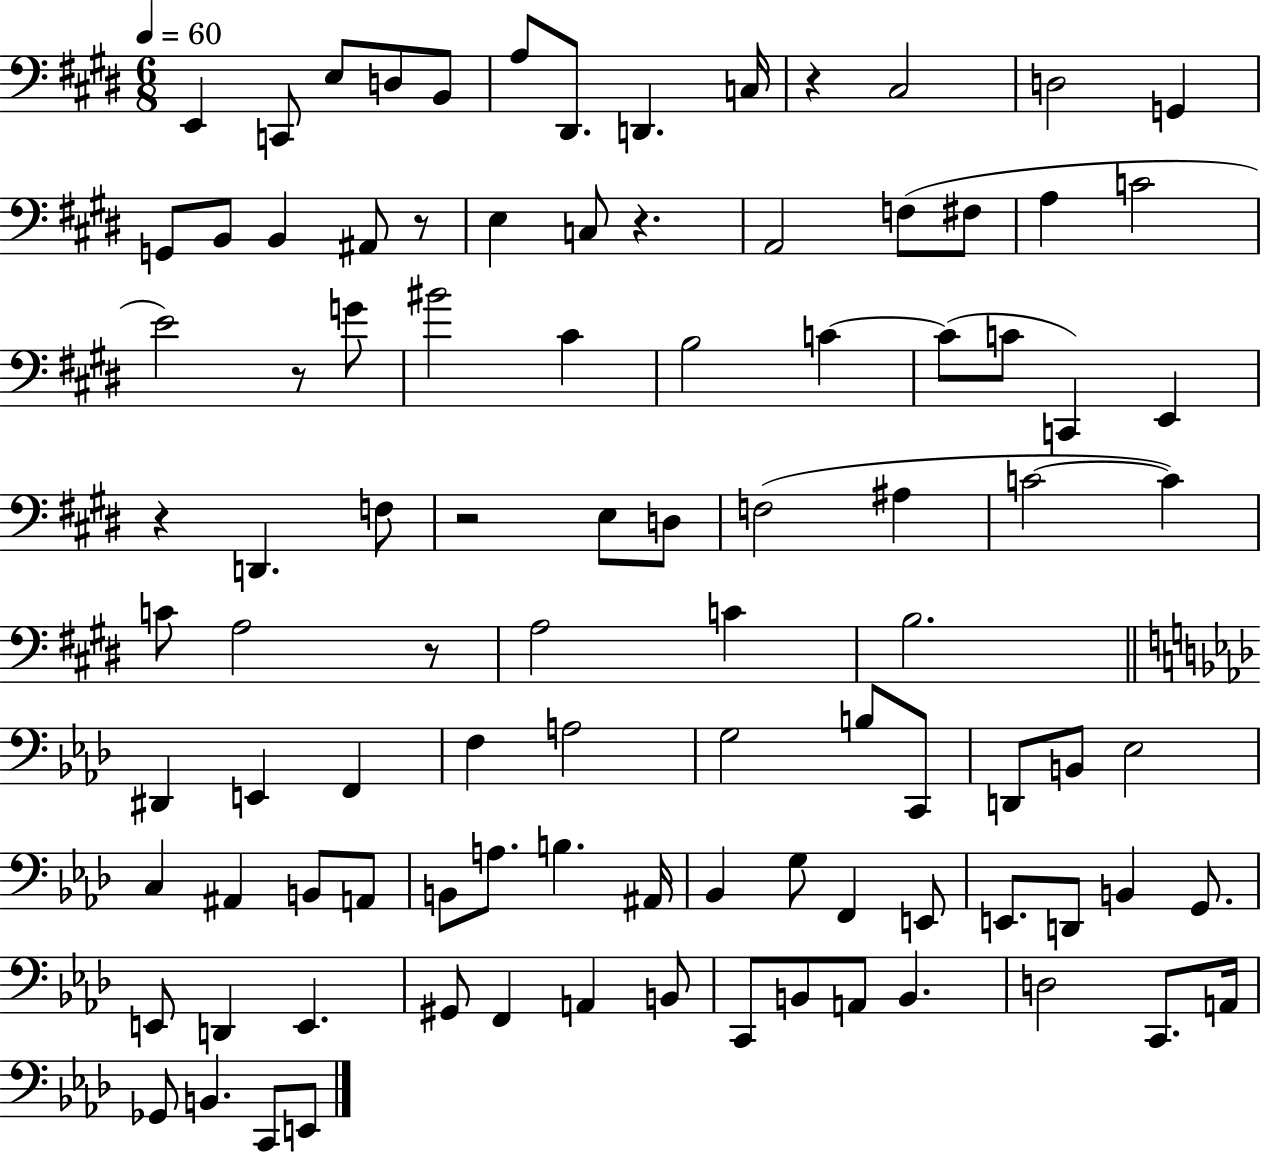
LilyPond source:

{
  \clef bass
  \numericTimeSignature
  \time 6/8
  \key e \major
  \tempo 4 = 60
  e,4 c,8 e8 d8 b,8 | a8 dis,8. d,4. c16 | r4 cis2 | d2 g,4 | \break g,8 b,8 b,4 ais,8 r8 | e4 c8 r4. | a,2 f8( fis8 | a4 c'2 | \break e'2) r8 g'8 | bis'2 cis'4 | b2 c'4~ | c'8( c'8 c,4) e,4 | \break r4 d,4. f8 | r2 e8 d8 | f2( ais4 | c'2~ c'4) | \break c'8 a2 r8 | a2 c'4 | b2. | \bar "||" \break \key f \minor dis,4 e,4 f,4 | f4 a2 | g2 b8 c,8 | d,8 b,8 ees2 | \break c4 ais,4 b,8 a,8 | b,8 a8. b4. ais,16 | bes,4 g8 f,4 e,8 | e,8. d,8 b,4 g,8. | \break e,8 d,4 e,4. | gis,8 f,4 a,4 b,8 | c,8 b,8 a,8 b,4. | d2 c,8. a,16 | \break ges,8 b,4. c,8 e,8 | \bar "|."
}